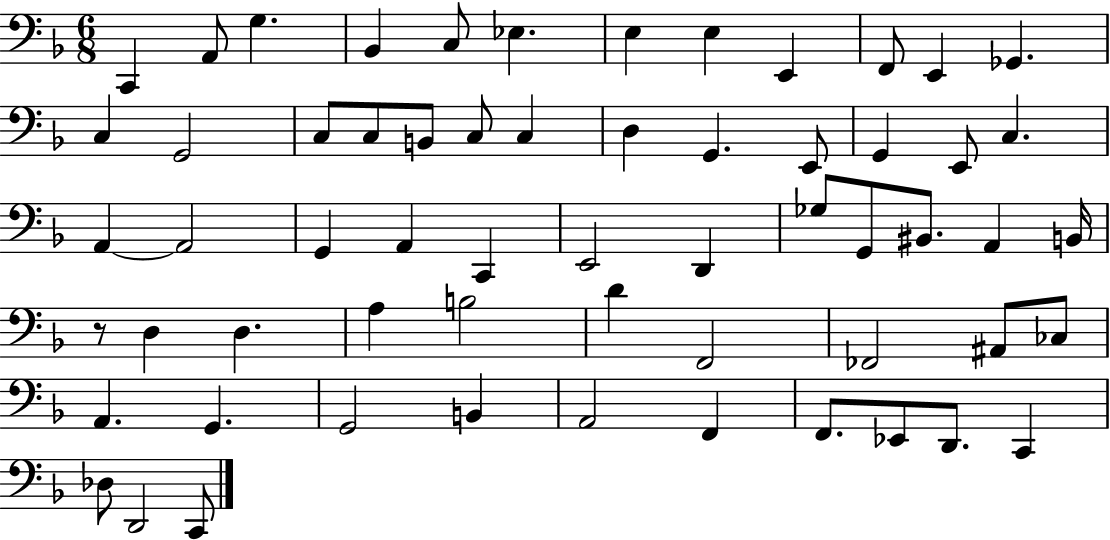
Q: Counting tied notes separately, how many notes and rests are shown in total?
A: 60